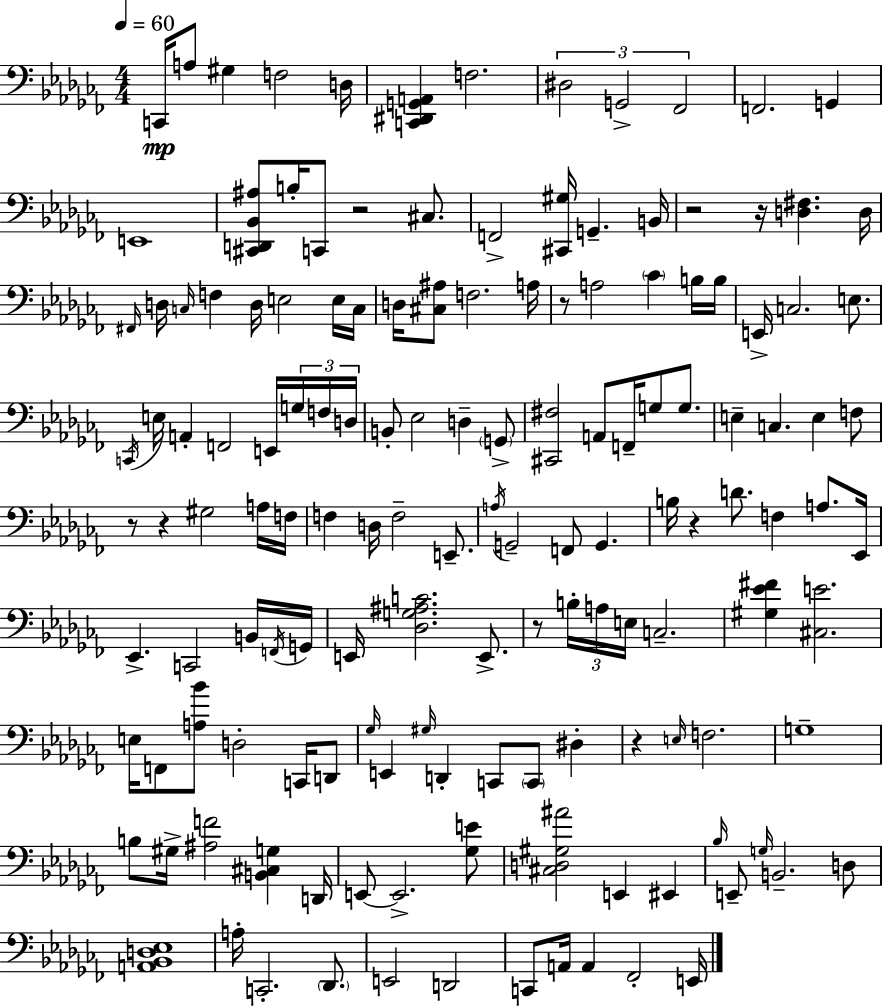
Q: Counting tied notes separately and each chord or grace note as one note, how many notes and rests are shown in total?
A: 145